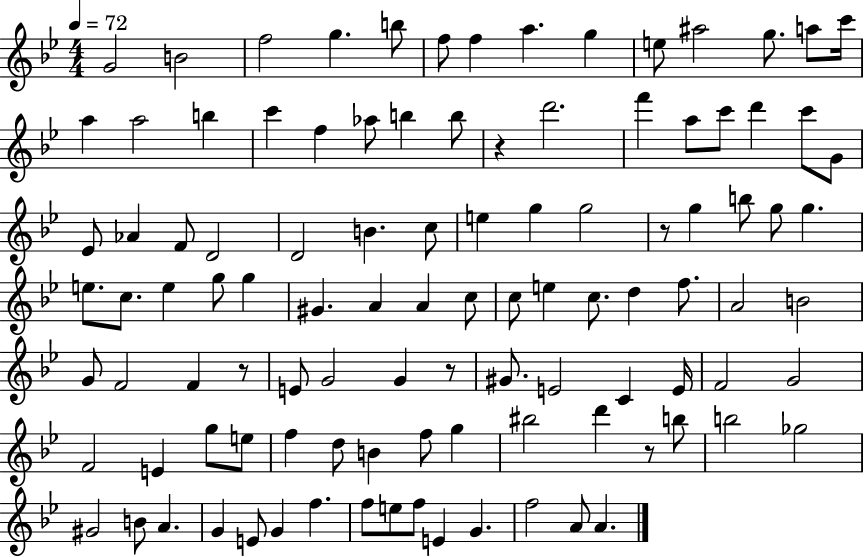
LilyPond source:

{
  \clef treble
  \numericTimeSignature
  \time 4/4
  \key bes \major
  \tempo 4 = 72
  g'2 b'2 | f''2 g''4. b''8 | f''8 f''4 a''4. g''4 | e''8 ais''2 g''8. a''8 c'''16 | \break a''4 a''2 b''4 | c'''4 f''4 aes''8 b''4 b''8 | r4 d'''2. | f'''4 a''8 c'''8 d'''4 c'''8 g'8 | \break ees'8 aes'4 f'8 d'2 | d'2 b'4. c''8 | e''4 g''4 g''2 | r8 g''4 b''8 g''8 g''4. | \break e''8. c''8. e''4 g''8 g''4 | gis'4. a'4 a'4 c''8 | c''8 e''4 c''8. d''4 f''8. | a'2 b'2 | \break g'8 f'2 f'4 r8 | e'8 g'2 g'4 r8 | gis'8. e'2 c'4 e'16 | f'2 g'2 | \break f'2 e'4 g''8 e''8 | f''4 d''8 b'4 f''8 g''4 | bis''2 d'''4 r8 b''8 | b''2 ges''2 | \break gis'2 b'8 a'4. | g'4 e'8 g'4 f''4. | f''8 e''8 f''8 e'4 g'4. | f''2 a'8 a'4. | \break \bar "|."
}